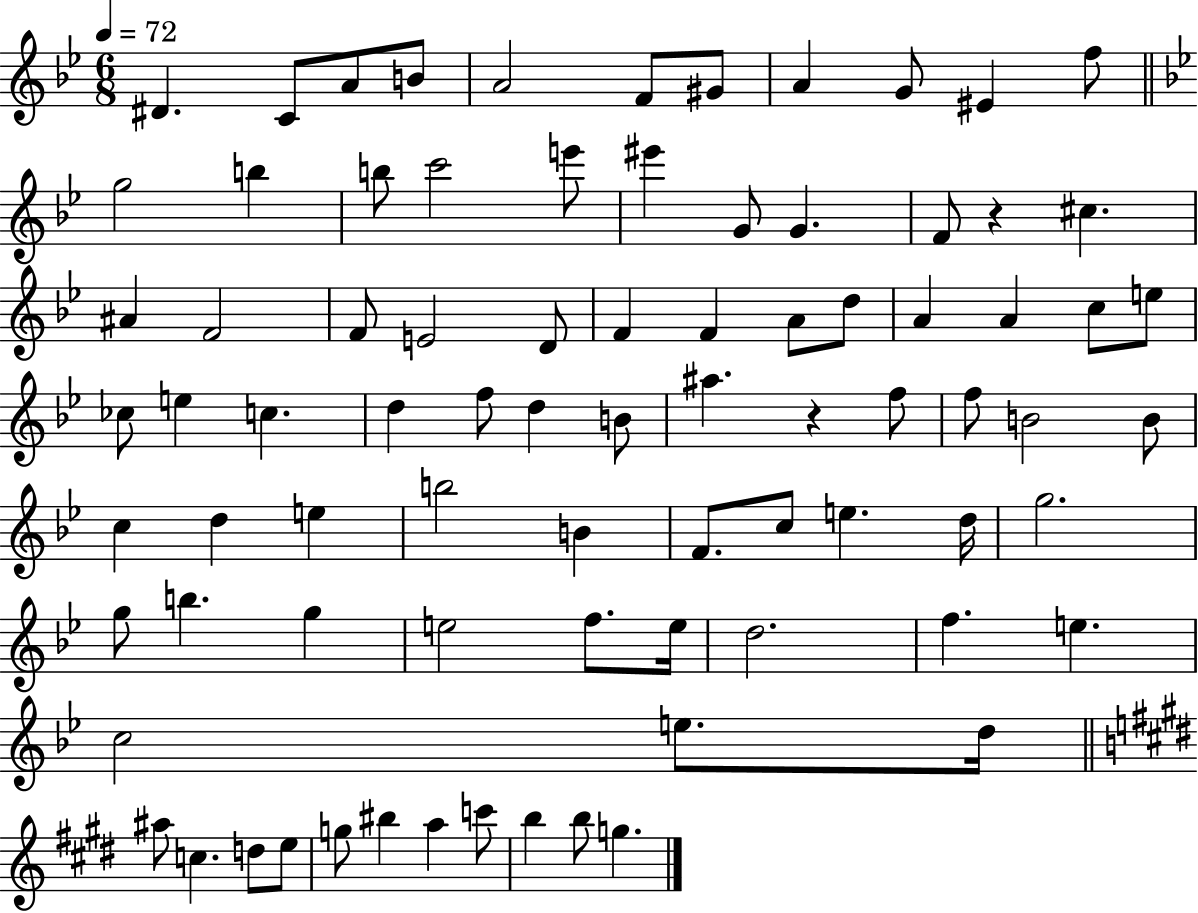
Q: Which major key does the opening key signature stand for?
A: Bb major